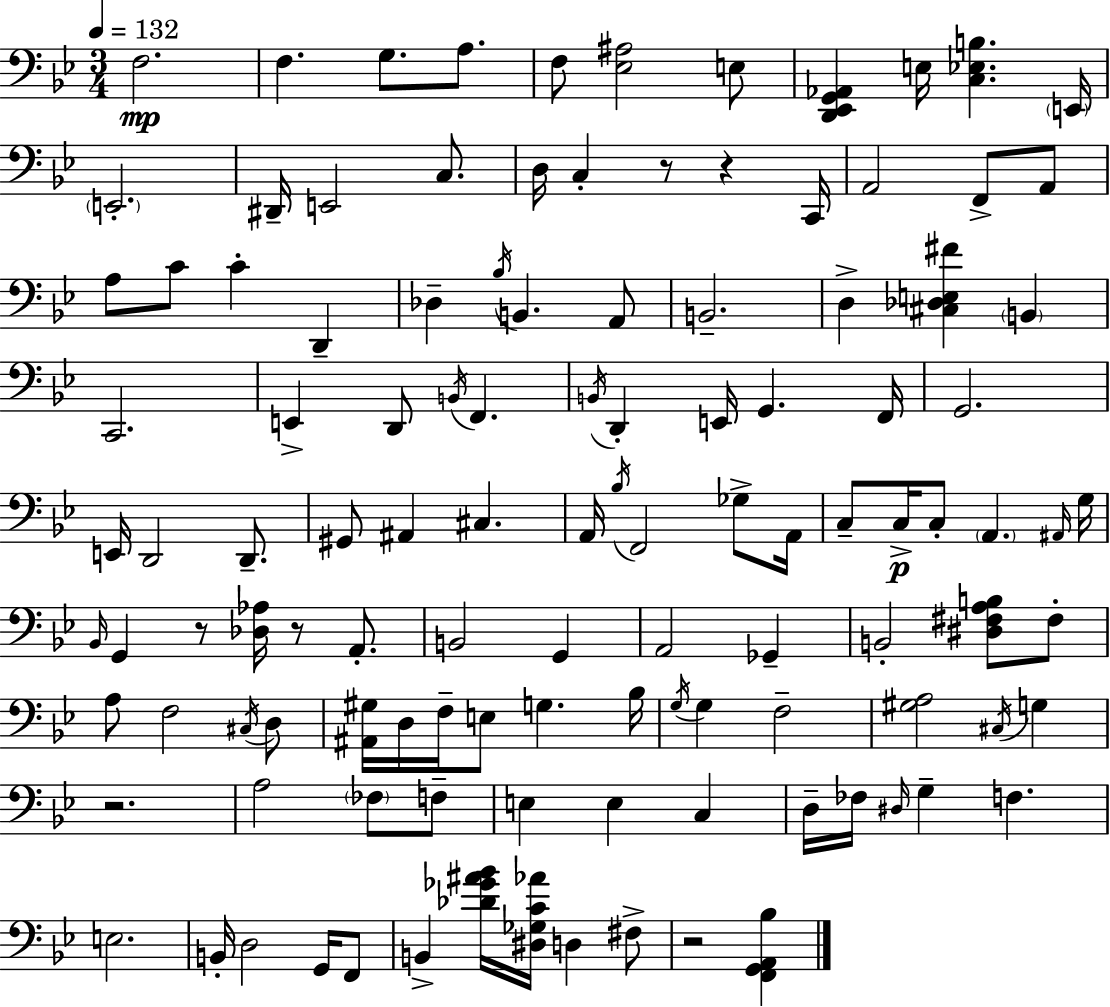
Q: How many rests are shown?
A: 6